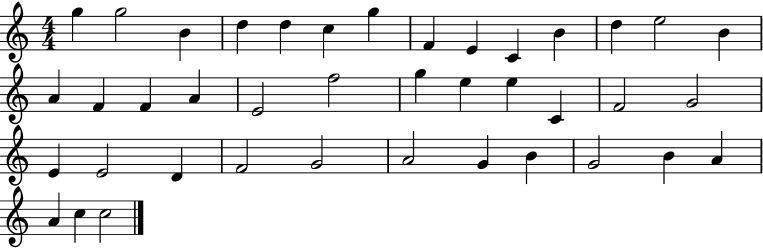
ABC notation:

X:1
T:
M:4/4
L:1/8
K:C
g2 g4 B2 | d2 d2 c2 g2 | F2 E2 C2 B2 | d2 e4 B2 |
A2 F2 F2 A2 | E4 f4 | g2 e2 e2 C2 | F4 G4 |
E2 E4 D2 | F4 G4 | A4 G2 B2 | G4 B2 A2 |
A2 c2 c4 |]